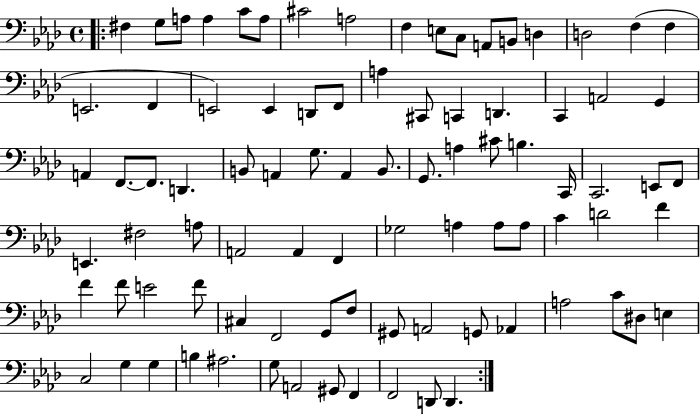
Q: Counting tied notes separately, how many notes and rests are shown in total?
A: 88